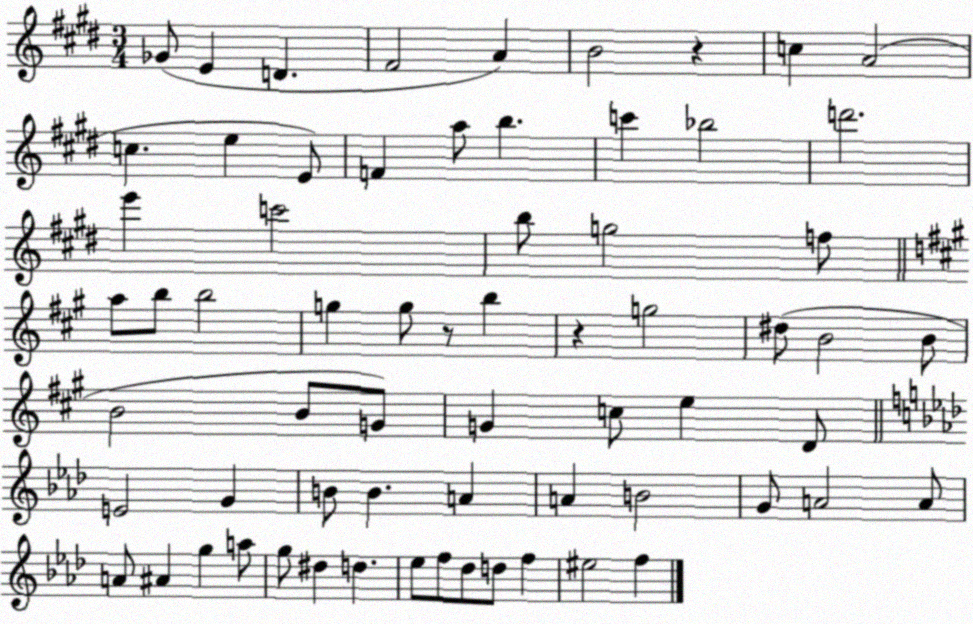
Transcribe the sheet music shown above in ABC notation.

X:1
T:
M:3/4
L:1/8
K:E
(_G E2 =D3 | F4 A2) | B4 z2 | =c2 (A4 |
=c3 e2 E) | =F2 a b3 | =c'2 _b4 | =d'6 |
e'2 =c'4 | b =g4 =f ||
K:A
a b b4 | =g2 =g z b2 | z2 =g4 | (^d B4 B |
B4 B =G) | =G2 =c e2 D ||
K:Fm
=E4 G2 | =B =B3 =A2 | =A2 =B4 | G =A4 =A |
=A ^A2 g2 =a | g ^d2 =d3 | e f d =d f2 | ^e4 f2 |]